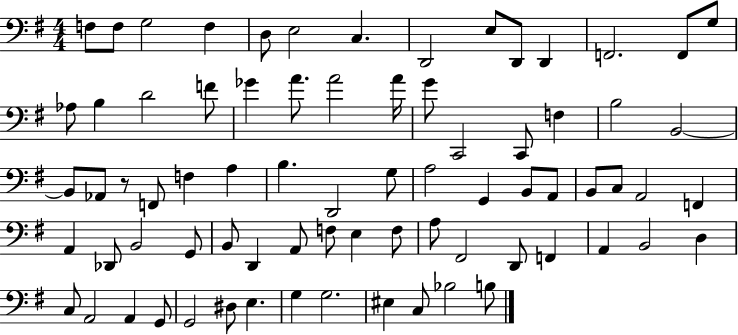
{
  \clef bass
  \numericTimeSignature
  \time 4/4
  \key g \major
  f8 f8 g2 f4 | d8 e2 c4. | d,2 e8 d,8 d,4 | f,2. f,8 g8 | \break aes8 b4 d'2 f'8 | ges'4 a'8. a'2 a'16 | g'8 c,2 c,8 f4 | b2 b,2~ | \break b,8 aes,8 r8 f,8 f4 a4 | b4. d,2 g8 | a2 g,4 b,8 a,8 | b,8 c8 a,2 f,4 | \break a,4 des,8 b,2 g,8 | b,8 d,4 a,8 f8 e4 f8 | a8 fis,2 d,8 f,4 | a,4 b,2 d4 | \break c8 a,2 a,4 g,8 | g,2 dis8 e4. | g4 g2. | eis4 c8 bes2 b8 | \break \bar "|."
}